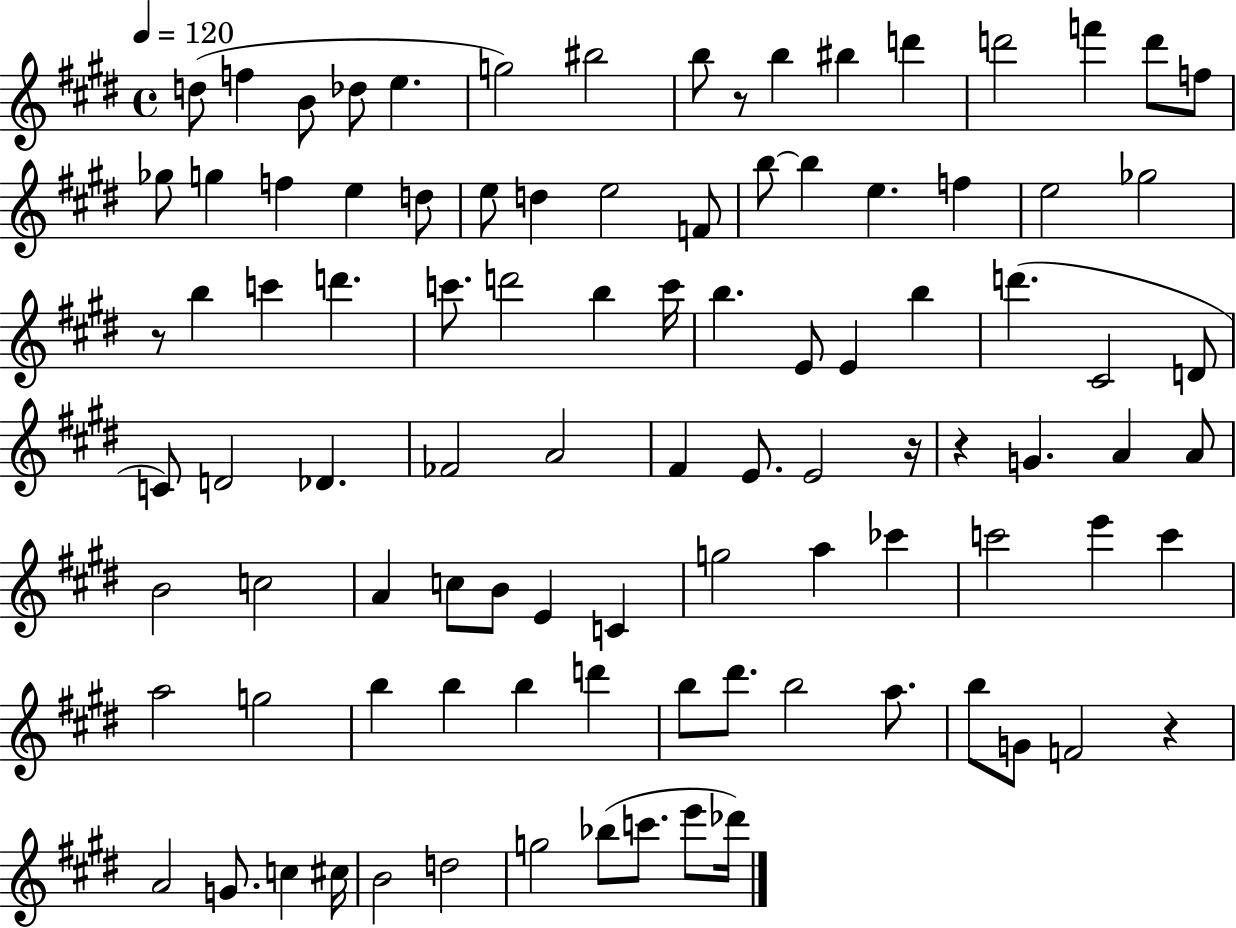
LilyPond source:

{
  \clef treble
  \time 4/4
  \defaultTimeSignature
  \key e \major
  \tempo 4 = 120
  d''8( f''4 b'8 des''8 e''4. | g''2) bis''2 | b''8 r8 b''4 bis''4 d'''4 | d'''2 f'''4 d'''8 f''8 | \break ges''8 g''4 f''4 e''4 d''8 | e''8 d''4 e''2 f'8 | b''8~ b''4 e''4. f''4 | e''2 ges''2 | \break r8 b''4 c'''4 d'''4. | c'''8. d'''2 b''4 c'''16 | b''4. e'8 e'4 b''4 | d'''4.( cis'2 d'8 | \break c'8) d'2 des'4. | fes'2 a'2 | fis'4 e'8. e'2 r16 | r4 g'4. a'4 a'8 | \break b'2 c''2 | a'4 c''8 b'8 e'4 c'4 | g''2 a''4 ces'''4 | c'''2 e'''4 c'''4 | \break a''2 g''2 | b''4 b''4 b''4 d'''4 | b''8 dis'''8. b''2 a''8. | b''8 g'8 f'2 r4 | \break a'2 g'8. c''4 cis''16 | b'2 d''2 | g''2 bes''8( c'''8. e'''8 des'''16) | \bar "|."
}